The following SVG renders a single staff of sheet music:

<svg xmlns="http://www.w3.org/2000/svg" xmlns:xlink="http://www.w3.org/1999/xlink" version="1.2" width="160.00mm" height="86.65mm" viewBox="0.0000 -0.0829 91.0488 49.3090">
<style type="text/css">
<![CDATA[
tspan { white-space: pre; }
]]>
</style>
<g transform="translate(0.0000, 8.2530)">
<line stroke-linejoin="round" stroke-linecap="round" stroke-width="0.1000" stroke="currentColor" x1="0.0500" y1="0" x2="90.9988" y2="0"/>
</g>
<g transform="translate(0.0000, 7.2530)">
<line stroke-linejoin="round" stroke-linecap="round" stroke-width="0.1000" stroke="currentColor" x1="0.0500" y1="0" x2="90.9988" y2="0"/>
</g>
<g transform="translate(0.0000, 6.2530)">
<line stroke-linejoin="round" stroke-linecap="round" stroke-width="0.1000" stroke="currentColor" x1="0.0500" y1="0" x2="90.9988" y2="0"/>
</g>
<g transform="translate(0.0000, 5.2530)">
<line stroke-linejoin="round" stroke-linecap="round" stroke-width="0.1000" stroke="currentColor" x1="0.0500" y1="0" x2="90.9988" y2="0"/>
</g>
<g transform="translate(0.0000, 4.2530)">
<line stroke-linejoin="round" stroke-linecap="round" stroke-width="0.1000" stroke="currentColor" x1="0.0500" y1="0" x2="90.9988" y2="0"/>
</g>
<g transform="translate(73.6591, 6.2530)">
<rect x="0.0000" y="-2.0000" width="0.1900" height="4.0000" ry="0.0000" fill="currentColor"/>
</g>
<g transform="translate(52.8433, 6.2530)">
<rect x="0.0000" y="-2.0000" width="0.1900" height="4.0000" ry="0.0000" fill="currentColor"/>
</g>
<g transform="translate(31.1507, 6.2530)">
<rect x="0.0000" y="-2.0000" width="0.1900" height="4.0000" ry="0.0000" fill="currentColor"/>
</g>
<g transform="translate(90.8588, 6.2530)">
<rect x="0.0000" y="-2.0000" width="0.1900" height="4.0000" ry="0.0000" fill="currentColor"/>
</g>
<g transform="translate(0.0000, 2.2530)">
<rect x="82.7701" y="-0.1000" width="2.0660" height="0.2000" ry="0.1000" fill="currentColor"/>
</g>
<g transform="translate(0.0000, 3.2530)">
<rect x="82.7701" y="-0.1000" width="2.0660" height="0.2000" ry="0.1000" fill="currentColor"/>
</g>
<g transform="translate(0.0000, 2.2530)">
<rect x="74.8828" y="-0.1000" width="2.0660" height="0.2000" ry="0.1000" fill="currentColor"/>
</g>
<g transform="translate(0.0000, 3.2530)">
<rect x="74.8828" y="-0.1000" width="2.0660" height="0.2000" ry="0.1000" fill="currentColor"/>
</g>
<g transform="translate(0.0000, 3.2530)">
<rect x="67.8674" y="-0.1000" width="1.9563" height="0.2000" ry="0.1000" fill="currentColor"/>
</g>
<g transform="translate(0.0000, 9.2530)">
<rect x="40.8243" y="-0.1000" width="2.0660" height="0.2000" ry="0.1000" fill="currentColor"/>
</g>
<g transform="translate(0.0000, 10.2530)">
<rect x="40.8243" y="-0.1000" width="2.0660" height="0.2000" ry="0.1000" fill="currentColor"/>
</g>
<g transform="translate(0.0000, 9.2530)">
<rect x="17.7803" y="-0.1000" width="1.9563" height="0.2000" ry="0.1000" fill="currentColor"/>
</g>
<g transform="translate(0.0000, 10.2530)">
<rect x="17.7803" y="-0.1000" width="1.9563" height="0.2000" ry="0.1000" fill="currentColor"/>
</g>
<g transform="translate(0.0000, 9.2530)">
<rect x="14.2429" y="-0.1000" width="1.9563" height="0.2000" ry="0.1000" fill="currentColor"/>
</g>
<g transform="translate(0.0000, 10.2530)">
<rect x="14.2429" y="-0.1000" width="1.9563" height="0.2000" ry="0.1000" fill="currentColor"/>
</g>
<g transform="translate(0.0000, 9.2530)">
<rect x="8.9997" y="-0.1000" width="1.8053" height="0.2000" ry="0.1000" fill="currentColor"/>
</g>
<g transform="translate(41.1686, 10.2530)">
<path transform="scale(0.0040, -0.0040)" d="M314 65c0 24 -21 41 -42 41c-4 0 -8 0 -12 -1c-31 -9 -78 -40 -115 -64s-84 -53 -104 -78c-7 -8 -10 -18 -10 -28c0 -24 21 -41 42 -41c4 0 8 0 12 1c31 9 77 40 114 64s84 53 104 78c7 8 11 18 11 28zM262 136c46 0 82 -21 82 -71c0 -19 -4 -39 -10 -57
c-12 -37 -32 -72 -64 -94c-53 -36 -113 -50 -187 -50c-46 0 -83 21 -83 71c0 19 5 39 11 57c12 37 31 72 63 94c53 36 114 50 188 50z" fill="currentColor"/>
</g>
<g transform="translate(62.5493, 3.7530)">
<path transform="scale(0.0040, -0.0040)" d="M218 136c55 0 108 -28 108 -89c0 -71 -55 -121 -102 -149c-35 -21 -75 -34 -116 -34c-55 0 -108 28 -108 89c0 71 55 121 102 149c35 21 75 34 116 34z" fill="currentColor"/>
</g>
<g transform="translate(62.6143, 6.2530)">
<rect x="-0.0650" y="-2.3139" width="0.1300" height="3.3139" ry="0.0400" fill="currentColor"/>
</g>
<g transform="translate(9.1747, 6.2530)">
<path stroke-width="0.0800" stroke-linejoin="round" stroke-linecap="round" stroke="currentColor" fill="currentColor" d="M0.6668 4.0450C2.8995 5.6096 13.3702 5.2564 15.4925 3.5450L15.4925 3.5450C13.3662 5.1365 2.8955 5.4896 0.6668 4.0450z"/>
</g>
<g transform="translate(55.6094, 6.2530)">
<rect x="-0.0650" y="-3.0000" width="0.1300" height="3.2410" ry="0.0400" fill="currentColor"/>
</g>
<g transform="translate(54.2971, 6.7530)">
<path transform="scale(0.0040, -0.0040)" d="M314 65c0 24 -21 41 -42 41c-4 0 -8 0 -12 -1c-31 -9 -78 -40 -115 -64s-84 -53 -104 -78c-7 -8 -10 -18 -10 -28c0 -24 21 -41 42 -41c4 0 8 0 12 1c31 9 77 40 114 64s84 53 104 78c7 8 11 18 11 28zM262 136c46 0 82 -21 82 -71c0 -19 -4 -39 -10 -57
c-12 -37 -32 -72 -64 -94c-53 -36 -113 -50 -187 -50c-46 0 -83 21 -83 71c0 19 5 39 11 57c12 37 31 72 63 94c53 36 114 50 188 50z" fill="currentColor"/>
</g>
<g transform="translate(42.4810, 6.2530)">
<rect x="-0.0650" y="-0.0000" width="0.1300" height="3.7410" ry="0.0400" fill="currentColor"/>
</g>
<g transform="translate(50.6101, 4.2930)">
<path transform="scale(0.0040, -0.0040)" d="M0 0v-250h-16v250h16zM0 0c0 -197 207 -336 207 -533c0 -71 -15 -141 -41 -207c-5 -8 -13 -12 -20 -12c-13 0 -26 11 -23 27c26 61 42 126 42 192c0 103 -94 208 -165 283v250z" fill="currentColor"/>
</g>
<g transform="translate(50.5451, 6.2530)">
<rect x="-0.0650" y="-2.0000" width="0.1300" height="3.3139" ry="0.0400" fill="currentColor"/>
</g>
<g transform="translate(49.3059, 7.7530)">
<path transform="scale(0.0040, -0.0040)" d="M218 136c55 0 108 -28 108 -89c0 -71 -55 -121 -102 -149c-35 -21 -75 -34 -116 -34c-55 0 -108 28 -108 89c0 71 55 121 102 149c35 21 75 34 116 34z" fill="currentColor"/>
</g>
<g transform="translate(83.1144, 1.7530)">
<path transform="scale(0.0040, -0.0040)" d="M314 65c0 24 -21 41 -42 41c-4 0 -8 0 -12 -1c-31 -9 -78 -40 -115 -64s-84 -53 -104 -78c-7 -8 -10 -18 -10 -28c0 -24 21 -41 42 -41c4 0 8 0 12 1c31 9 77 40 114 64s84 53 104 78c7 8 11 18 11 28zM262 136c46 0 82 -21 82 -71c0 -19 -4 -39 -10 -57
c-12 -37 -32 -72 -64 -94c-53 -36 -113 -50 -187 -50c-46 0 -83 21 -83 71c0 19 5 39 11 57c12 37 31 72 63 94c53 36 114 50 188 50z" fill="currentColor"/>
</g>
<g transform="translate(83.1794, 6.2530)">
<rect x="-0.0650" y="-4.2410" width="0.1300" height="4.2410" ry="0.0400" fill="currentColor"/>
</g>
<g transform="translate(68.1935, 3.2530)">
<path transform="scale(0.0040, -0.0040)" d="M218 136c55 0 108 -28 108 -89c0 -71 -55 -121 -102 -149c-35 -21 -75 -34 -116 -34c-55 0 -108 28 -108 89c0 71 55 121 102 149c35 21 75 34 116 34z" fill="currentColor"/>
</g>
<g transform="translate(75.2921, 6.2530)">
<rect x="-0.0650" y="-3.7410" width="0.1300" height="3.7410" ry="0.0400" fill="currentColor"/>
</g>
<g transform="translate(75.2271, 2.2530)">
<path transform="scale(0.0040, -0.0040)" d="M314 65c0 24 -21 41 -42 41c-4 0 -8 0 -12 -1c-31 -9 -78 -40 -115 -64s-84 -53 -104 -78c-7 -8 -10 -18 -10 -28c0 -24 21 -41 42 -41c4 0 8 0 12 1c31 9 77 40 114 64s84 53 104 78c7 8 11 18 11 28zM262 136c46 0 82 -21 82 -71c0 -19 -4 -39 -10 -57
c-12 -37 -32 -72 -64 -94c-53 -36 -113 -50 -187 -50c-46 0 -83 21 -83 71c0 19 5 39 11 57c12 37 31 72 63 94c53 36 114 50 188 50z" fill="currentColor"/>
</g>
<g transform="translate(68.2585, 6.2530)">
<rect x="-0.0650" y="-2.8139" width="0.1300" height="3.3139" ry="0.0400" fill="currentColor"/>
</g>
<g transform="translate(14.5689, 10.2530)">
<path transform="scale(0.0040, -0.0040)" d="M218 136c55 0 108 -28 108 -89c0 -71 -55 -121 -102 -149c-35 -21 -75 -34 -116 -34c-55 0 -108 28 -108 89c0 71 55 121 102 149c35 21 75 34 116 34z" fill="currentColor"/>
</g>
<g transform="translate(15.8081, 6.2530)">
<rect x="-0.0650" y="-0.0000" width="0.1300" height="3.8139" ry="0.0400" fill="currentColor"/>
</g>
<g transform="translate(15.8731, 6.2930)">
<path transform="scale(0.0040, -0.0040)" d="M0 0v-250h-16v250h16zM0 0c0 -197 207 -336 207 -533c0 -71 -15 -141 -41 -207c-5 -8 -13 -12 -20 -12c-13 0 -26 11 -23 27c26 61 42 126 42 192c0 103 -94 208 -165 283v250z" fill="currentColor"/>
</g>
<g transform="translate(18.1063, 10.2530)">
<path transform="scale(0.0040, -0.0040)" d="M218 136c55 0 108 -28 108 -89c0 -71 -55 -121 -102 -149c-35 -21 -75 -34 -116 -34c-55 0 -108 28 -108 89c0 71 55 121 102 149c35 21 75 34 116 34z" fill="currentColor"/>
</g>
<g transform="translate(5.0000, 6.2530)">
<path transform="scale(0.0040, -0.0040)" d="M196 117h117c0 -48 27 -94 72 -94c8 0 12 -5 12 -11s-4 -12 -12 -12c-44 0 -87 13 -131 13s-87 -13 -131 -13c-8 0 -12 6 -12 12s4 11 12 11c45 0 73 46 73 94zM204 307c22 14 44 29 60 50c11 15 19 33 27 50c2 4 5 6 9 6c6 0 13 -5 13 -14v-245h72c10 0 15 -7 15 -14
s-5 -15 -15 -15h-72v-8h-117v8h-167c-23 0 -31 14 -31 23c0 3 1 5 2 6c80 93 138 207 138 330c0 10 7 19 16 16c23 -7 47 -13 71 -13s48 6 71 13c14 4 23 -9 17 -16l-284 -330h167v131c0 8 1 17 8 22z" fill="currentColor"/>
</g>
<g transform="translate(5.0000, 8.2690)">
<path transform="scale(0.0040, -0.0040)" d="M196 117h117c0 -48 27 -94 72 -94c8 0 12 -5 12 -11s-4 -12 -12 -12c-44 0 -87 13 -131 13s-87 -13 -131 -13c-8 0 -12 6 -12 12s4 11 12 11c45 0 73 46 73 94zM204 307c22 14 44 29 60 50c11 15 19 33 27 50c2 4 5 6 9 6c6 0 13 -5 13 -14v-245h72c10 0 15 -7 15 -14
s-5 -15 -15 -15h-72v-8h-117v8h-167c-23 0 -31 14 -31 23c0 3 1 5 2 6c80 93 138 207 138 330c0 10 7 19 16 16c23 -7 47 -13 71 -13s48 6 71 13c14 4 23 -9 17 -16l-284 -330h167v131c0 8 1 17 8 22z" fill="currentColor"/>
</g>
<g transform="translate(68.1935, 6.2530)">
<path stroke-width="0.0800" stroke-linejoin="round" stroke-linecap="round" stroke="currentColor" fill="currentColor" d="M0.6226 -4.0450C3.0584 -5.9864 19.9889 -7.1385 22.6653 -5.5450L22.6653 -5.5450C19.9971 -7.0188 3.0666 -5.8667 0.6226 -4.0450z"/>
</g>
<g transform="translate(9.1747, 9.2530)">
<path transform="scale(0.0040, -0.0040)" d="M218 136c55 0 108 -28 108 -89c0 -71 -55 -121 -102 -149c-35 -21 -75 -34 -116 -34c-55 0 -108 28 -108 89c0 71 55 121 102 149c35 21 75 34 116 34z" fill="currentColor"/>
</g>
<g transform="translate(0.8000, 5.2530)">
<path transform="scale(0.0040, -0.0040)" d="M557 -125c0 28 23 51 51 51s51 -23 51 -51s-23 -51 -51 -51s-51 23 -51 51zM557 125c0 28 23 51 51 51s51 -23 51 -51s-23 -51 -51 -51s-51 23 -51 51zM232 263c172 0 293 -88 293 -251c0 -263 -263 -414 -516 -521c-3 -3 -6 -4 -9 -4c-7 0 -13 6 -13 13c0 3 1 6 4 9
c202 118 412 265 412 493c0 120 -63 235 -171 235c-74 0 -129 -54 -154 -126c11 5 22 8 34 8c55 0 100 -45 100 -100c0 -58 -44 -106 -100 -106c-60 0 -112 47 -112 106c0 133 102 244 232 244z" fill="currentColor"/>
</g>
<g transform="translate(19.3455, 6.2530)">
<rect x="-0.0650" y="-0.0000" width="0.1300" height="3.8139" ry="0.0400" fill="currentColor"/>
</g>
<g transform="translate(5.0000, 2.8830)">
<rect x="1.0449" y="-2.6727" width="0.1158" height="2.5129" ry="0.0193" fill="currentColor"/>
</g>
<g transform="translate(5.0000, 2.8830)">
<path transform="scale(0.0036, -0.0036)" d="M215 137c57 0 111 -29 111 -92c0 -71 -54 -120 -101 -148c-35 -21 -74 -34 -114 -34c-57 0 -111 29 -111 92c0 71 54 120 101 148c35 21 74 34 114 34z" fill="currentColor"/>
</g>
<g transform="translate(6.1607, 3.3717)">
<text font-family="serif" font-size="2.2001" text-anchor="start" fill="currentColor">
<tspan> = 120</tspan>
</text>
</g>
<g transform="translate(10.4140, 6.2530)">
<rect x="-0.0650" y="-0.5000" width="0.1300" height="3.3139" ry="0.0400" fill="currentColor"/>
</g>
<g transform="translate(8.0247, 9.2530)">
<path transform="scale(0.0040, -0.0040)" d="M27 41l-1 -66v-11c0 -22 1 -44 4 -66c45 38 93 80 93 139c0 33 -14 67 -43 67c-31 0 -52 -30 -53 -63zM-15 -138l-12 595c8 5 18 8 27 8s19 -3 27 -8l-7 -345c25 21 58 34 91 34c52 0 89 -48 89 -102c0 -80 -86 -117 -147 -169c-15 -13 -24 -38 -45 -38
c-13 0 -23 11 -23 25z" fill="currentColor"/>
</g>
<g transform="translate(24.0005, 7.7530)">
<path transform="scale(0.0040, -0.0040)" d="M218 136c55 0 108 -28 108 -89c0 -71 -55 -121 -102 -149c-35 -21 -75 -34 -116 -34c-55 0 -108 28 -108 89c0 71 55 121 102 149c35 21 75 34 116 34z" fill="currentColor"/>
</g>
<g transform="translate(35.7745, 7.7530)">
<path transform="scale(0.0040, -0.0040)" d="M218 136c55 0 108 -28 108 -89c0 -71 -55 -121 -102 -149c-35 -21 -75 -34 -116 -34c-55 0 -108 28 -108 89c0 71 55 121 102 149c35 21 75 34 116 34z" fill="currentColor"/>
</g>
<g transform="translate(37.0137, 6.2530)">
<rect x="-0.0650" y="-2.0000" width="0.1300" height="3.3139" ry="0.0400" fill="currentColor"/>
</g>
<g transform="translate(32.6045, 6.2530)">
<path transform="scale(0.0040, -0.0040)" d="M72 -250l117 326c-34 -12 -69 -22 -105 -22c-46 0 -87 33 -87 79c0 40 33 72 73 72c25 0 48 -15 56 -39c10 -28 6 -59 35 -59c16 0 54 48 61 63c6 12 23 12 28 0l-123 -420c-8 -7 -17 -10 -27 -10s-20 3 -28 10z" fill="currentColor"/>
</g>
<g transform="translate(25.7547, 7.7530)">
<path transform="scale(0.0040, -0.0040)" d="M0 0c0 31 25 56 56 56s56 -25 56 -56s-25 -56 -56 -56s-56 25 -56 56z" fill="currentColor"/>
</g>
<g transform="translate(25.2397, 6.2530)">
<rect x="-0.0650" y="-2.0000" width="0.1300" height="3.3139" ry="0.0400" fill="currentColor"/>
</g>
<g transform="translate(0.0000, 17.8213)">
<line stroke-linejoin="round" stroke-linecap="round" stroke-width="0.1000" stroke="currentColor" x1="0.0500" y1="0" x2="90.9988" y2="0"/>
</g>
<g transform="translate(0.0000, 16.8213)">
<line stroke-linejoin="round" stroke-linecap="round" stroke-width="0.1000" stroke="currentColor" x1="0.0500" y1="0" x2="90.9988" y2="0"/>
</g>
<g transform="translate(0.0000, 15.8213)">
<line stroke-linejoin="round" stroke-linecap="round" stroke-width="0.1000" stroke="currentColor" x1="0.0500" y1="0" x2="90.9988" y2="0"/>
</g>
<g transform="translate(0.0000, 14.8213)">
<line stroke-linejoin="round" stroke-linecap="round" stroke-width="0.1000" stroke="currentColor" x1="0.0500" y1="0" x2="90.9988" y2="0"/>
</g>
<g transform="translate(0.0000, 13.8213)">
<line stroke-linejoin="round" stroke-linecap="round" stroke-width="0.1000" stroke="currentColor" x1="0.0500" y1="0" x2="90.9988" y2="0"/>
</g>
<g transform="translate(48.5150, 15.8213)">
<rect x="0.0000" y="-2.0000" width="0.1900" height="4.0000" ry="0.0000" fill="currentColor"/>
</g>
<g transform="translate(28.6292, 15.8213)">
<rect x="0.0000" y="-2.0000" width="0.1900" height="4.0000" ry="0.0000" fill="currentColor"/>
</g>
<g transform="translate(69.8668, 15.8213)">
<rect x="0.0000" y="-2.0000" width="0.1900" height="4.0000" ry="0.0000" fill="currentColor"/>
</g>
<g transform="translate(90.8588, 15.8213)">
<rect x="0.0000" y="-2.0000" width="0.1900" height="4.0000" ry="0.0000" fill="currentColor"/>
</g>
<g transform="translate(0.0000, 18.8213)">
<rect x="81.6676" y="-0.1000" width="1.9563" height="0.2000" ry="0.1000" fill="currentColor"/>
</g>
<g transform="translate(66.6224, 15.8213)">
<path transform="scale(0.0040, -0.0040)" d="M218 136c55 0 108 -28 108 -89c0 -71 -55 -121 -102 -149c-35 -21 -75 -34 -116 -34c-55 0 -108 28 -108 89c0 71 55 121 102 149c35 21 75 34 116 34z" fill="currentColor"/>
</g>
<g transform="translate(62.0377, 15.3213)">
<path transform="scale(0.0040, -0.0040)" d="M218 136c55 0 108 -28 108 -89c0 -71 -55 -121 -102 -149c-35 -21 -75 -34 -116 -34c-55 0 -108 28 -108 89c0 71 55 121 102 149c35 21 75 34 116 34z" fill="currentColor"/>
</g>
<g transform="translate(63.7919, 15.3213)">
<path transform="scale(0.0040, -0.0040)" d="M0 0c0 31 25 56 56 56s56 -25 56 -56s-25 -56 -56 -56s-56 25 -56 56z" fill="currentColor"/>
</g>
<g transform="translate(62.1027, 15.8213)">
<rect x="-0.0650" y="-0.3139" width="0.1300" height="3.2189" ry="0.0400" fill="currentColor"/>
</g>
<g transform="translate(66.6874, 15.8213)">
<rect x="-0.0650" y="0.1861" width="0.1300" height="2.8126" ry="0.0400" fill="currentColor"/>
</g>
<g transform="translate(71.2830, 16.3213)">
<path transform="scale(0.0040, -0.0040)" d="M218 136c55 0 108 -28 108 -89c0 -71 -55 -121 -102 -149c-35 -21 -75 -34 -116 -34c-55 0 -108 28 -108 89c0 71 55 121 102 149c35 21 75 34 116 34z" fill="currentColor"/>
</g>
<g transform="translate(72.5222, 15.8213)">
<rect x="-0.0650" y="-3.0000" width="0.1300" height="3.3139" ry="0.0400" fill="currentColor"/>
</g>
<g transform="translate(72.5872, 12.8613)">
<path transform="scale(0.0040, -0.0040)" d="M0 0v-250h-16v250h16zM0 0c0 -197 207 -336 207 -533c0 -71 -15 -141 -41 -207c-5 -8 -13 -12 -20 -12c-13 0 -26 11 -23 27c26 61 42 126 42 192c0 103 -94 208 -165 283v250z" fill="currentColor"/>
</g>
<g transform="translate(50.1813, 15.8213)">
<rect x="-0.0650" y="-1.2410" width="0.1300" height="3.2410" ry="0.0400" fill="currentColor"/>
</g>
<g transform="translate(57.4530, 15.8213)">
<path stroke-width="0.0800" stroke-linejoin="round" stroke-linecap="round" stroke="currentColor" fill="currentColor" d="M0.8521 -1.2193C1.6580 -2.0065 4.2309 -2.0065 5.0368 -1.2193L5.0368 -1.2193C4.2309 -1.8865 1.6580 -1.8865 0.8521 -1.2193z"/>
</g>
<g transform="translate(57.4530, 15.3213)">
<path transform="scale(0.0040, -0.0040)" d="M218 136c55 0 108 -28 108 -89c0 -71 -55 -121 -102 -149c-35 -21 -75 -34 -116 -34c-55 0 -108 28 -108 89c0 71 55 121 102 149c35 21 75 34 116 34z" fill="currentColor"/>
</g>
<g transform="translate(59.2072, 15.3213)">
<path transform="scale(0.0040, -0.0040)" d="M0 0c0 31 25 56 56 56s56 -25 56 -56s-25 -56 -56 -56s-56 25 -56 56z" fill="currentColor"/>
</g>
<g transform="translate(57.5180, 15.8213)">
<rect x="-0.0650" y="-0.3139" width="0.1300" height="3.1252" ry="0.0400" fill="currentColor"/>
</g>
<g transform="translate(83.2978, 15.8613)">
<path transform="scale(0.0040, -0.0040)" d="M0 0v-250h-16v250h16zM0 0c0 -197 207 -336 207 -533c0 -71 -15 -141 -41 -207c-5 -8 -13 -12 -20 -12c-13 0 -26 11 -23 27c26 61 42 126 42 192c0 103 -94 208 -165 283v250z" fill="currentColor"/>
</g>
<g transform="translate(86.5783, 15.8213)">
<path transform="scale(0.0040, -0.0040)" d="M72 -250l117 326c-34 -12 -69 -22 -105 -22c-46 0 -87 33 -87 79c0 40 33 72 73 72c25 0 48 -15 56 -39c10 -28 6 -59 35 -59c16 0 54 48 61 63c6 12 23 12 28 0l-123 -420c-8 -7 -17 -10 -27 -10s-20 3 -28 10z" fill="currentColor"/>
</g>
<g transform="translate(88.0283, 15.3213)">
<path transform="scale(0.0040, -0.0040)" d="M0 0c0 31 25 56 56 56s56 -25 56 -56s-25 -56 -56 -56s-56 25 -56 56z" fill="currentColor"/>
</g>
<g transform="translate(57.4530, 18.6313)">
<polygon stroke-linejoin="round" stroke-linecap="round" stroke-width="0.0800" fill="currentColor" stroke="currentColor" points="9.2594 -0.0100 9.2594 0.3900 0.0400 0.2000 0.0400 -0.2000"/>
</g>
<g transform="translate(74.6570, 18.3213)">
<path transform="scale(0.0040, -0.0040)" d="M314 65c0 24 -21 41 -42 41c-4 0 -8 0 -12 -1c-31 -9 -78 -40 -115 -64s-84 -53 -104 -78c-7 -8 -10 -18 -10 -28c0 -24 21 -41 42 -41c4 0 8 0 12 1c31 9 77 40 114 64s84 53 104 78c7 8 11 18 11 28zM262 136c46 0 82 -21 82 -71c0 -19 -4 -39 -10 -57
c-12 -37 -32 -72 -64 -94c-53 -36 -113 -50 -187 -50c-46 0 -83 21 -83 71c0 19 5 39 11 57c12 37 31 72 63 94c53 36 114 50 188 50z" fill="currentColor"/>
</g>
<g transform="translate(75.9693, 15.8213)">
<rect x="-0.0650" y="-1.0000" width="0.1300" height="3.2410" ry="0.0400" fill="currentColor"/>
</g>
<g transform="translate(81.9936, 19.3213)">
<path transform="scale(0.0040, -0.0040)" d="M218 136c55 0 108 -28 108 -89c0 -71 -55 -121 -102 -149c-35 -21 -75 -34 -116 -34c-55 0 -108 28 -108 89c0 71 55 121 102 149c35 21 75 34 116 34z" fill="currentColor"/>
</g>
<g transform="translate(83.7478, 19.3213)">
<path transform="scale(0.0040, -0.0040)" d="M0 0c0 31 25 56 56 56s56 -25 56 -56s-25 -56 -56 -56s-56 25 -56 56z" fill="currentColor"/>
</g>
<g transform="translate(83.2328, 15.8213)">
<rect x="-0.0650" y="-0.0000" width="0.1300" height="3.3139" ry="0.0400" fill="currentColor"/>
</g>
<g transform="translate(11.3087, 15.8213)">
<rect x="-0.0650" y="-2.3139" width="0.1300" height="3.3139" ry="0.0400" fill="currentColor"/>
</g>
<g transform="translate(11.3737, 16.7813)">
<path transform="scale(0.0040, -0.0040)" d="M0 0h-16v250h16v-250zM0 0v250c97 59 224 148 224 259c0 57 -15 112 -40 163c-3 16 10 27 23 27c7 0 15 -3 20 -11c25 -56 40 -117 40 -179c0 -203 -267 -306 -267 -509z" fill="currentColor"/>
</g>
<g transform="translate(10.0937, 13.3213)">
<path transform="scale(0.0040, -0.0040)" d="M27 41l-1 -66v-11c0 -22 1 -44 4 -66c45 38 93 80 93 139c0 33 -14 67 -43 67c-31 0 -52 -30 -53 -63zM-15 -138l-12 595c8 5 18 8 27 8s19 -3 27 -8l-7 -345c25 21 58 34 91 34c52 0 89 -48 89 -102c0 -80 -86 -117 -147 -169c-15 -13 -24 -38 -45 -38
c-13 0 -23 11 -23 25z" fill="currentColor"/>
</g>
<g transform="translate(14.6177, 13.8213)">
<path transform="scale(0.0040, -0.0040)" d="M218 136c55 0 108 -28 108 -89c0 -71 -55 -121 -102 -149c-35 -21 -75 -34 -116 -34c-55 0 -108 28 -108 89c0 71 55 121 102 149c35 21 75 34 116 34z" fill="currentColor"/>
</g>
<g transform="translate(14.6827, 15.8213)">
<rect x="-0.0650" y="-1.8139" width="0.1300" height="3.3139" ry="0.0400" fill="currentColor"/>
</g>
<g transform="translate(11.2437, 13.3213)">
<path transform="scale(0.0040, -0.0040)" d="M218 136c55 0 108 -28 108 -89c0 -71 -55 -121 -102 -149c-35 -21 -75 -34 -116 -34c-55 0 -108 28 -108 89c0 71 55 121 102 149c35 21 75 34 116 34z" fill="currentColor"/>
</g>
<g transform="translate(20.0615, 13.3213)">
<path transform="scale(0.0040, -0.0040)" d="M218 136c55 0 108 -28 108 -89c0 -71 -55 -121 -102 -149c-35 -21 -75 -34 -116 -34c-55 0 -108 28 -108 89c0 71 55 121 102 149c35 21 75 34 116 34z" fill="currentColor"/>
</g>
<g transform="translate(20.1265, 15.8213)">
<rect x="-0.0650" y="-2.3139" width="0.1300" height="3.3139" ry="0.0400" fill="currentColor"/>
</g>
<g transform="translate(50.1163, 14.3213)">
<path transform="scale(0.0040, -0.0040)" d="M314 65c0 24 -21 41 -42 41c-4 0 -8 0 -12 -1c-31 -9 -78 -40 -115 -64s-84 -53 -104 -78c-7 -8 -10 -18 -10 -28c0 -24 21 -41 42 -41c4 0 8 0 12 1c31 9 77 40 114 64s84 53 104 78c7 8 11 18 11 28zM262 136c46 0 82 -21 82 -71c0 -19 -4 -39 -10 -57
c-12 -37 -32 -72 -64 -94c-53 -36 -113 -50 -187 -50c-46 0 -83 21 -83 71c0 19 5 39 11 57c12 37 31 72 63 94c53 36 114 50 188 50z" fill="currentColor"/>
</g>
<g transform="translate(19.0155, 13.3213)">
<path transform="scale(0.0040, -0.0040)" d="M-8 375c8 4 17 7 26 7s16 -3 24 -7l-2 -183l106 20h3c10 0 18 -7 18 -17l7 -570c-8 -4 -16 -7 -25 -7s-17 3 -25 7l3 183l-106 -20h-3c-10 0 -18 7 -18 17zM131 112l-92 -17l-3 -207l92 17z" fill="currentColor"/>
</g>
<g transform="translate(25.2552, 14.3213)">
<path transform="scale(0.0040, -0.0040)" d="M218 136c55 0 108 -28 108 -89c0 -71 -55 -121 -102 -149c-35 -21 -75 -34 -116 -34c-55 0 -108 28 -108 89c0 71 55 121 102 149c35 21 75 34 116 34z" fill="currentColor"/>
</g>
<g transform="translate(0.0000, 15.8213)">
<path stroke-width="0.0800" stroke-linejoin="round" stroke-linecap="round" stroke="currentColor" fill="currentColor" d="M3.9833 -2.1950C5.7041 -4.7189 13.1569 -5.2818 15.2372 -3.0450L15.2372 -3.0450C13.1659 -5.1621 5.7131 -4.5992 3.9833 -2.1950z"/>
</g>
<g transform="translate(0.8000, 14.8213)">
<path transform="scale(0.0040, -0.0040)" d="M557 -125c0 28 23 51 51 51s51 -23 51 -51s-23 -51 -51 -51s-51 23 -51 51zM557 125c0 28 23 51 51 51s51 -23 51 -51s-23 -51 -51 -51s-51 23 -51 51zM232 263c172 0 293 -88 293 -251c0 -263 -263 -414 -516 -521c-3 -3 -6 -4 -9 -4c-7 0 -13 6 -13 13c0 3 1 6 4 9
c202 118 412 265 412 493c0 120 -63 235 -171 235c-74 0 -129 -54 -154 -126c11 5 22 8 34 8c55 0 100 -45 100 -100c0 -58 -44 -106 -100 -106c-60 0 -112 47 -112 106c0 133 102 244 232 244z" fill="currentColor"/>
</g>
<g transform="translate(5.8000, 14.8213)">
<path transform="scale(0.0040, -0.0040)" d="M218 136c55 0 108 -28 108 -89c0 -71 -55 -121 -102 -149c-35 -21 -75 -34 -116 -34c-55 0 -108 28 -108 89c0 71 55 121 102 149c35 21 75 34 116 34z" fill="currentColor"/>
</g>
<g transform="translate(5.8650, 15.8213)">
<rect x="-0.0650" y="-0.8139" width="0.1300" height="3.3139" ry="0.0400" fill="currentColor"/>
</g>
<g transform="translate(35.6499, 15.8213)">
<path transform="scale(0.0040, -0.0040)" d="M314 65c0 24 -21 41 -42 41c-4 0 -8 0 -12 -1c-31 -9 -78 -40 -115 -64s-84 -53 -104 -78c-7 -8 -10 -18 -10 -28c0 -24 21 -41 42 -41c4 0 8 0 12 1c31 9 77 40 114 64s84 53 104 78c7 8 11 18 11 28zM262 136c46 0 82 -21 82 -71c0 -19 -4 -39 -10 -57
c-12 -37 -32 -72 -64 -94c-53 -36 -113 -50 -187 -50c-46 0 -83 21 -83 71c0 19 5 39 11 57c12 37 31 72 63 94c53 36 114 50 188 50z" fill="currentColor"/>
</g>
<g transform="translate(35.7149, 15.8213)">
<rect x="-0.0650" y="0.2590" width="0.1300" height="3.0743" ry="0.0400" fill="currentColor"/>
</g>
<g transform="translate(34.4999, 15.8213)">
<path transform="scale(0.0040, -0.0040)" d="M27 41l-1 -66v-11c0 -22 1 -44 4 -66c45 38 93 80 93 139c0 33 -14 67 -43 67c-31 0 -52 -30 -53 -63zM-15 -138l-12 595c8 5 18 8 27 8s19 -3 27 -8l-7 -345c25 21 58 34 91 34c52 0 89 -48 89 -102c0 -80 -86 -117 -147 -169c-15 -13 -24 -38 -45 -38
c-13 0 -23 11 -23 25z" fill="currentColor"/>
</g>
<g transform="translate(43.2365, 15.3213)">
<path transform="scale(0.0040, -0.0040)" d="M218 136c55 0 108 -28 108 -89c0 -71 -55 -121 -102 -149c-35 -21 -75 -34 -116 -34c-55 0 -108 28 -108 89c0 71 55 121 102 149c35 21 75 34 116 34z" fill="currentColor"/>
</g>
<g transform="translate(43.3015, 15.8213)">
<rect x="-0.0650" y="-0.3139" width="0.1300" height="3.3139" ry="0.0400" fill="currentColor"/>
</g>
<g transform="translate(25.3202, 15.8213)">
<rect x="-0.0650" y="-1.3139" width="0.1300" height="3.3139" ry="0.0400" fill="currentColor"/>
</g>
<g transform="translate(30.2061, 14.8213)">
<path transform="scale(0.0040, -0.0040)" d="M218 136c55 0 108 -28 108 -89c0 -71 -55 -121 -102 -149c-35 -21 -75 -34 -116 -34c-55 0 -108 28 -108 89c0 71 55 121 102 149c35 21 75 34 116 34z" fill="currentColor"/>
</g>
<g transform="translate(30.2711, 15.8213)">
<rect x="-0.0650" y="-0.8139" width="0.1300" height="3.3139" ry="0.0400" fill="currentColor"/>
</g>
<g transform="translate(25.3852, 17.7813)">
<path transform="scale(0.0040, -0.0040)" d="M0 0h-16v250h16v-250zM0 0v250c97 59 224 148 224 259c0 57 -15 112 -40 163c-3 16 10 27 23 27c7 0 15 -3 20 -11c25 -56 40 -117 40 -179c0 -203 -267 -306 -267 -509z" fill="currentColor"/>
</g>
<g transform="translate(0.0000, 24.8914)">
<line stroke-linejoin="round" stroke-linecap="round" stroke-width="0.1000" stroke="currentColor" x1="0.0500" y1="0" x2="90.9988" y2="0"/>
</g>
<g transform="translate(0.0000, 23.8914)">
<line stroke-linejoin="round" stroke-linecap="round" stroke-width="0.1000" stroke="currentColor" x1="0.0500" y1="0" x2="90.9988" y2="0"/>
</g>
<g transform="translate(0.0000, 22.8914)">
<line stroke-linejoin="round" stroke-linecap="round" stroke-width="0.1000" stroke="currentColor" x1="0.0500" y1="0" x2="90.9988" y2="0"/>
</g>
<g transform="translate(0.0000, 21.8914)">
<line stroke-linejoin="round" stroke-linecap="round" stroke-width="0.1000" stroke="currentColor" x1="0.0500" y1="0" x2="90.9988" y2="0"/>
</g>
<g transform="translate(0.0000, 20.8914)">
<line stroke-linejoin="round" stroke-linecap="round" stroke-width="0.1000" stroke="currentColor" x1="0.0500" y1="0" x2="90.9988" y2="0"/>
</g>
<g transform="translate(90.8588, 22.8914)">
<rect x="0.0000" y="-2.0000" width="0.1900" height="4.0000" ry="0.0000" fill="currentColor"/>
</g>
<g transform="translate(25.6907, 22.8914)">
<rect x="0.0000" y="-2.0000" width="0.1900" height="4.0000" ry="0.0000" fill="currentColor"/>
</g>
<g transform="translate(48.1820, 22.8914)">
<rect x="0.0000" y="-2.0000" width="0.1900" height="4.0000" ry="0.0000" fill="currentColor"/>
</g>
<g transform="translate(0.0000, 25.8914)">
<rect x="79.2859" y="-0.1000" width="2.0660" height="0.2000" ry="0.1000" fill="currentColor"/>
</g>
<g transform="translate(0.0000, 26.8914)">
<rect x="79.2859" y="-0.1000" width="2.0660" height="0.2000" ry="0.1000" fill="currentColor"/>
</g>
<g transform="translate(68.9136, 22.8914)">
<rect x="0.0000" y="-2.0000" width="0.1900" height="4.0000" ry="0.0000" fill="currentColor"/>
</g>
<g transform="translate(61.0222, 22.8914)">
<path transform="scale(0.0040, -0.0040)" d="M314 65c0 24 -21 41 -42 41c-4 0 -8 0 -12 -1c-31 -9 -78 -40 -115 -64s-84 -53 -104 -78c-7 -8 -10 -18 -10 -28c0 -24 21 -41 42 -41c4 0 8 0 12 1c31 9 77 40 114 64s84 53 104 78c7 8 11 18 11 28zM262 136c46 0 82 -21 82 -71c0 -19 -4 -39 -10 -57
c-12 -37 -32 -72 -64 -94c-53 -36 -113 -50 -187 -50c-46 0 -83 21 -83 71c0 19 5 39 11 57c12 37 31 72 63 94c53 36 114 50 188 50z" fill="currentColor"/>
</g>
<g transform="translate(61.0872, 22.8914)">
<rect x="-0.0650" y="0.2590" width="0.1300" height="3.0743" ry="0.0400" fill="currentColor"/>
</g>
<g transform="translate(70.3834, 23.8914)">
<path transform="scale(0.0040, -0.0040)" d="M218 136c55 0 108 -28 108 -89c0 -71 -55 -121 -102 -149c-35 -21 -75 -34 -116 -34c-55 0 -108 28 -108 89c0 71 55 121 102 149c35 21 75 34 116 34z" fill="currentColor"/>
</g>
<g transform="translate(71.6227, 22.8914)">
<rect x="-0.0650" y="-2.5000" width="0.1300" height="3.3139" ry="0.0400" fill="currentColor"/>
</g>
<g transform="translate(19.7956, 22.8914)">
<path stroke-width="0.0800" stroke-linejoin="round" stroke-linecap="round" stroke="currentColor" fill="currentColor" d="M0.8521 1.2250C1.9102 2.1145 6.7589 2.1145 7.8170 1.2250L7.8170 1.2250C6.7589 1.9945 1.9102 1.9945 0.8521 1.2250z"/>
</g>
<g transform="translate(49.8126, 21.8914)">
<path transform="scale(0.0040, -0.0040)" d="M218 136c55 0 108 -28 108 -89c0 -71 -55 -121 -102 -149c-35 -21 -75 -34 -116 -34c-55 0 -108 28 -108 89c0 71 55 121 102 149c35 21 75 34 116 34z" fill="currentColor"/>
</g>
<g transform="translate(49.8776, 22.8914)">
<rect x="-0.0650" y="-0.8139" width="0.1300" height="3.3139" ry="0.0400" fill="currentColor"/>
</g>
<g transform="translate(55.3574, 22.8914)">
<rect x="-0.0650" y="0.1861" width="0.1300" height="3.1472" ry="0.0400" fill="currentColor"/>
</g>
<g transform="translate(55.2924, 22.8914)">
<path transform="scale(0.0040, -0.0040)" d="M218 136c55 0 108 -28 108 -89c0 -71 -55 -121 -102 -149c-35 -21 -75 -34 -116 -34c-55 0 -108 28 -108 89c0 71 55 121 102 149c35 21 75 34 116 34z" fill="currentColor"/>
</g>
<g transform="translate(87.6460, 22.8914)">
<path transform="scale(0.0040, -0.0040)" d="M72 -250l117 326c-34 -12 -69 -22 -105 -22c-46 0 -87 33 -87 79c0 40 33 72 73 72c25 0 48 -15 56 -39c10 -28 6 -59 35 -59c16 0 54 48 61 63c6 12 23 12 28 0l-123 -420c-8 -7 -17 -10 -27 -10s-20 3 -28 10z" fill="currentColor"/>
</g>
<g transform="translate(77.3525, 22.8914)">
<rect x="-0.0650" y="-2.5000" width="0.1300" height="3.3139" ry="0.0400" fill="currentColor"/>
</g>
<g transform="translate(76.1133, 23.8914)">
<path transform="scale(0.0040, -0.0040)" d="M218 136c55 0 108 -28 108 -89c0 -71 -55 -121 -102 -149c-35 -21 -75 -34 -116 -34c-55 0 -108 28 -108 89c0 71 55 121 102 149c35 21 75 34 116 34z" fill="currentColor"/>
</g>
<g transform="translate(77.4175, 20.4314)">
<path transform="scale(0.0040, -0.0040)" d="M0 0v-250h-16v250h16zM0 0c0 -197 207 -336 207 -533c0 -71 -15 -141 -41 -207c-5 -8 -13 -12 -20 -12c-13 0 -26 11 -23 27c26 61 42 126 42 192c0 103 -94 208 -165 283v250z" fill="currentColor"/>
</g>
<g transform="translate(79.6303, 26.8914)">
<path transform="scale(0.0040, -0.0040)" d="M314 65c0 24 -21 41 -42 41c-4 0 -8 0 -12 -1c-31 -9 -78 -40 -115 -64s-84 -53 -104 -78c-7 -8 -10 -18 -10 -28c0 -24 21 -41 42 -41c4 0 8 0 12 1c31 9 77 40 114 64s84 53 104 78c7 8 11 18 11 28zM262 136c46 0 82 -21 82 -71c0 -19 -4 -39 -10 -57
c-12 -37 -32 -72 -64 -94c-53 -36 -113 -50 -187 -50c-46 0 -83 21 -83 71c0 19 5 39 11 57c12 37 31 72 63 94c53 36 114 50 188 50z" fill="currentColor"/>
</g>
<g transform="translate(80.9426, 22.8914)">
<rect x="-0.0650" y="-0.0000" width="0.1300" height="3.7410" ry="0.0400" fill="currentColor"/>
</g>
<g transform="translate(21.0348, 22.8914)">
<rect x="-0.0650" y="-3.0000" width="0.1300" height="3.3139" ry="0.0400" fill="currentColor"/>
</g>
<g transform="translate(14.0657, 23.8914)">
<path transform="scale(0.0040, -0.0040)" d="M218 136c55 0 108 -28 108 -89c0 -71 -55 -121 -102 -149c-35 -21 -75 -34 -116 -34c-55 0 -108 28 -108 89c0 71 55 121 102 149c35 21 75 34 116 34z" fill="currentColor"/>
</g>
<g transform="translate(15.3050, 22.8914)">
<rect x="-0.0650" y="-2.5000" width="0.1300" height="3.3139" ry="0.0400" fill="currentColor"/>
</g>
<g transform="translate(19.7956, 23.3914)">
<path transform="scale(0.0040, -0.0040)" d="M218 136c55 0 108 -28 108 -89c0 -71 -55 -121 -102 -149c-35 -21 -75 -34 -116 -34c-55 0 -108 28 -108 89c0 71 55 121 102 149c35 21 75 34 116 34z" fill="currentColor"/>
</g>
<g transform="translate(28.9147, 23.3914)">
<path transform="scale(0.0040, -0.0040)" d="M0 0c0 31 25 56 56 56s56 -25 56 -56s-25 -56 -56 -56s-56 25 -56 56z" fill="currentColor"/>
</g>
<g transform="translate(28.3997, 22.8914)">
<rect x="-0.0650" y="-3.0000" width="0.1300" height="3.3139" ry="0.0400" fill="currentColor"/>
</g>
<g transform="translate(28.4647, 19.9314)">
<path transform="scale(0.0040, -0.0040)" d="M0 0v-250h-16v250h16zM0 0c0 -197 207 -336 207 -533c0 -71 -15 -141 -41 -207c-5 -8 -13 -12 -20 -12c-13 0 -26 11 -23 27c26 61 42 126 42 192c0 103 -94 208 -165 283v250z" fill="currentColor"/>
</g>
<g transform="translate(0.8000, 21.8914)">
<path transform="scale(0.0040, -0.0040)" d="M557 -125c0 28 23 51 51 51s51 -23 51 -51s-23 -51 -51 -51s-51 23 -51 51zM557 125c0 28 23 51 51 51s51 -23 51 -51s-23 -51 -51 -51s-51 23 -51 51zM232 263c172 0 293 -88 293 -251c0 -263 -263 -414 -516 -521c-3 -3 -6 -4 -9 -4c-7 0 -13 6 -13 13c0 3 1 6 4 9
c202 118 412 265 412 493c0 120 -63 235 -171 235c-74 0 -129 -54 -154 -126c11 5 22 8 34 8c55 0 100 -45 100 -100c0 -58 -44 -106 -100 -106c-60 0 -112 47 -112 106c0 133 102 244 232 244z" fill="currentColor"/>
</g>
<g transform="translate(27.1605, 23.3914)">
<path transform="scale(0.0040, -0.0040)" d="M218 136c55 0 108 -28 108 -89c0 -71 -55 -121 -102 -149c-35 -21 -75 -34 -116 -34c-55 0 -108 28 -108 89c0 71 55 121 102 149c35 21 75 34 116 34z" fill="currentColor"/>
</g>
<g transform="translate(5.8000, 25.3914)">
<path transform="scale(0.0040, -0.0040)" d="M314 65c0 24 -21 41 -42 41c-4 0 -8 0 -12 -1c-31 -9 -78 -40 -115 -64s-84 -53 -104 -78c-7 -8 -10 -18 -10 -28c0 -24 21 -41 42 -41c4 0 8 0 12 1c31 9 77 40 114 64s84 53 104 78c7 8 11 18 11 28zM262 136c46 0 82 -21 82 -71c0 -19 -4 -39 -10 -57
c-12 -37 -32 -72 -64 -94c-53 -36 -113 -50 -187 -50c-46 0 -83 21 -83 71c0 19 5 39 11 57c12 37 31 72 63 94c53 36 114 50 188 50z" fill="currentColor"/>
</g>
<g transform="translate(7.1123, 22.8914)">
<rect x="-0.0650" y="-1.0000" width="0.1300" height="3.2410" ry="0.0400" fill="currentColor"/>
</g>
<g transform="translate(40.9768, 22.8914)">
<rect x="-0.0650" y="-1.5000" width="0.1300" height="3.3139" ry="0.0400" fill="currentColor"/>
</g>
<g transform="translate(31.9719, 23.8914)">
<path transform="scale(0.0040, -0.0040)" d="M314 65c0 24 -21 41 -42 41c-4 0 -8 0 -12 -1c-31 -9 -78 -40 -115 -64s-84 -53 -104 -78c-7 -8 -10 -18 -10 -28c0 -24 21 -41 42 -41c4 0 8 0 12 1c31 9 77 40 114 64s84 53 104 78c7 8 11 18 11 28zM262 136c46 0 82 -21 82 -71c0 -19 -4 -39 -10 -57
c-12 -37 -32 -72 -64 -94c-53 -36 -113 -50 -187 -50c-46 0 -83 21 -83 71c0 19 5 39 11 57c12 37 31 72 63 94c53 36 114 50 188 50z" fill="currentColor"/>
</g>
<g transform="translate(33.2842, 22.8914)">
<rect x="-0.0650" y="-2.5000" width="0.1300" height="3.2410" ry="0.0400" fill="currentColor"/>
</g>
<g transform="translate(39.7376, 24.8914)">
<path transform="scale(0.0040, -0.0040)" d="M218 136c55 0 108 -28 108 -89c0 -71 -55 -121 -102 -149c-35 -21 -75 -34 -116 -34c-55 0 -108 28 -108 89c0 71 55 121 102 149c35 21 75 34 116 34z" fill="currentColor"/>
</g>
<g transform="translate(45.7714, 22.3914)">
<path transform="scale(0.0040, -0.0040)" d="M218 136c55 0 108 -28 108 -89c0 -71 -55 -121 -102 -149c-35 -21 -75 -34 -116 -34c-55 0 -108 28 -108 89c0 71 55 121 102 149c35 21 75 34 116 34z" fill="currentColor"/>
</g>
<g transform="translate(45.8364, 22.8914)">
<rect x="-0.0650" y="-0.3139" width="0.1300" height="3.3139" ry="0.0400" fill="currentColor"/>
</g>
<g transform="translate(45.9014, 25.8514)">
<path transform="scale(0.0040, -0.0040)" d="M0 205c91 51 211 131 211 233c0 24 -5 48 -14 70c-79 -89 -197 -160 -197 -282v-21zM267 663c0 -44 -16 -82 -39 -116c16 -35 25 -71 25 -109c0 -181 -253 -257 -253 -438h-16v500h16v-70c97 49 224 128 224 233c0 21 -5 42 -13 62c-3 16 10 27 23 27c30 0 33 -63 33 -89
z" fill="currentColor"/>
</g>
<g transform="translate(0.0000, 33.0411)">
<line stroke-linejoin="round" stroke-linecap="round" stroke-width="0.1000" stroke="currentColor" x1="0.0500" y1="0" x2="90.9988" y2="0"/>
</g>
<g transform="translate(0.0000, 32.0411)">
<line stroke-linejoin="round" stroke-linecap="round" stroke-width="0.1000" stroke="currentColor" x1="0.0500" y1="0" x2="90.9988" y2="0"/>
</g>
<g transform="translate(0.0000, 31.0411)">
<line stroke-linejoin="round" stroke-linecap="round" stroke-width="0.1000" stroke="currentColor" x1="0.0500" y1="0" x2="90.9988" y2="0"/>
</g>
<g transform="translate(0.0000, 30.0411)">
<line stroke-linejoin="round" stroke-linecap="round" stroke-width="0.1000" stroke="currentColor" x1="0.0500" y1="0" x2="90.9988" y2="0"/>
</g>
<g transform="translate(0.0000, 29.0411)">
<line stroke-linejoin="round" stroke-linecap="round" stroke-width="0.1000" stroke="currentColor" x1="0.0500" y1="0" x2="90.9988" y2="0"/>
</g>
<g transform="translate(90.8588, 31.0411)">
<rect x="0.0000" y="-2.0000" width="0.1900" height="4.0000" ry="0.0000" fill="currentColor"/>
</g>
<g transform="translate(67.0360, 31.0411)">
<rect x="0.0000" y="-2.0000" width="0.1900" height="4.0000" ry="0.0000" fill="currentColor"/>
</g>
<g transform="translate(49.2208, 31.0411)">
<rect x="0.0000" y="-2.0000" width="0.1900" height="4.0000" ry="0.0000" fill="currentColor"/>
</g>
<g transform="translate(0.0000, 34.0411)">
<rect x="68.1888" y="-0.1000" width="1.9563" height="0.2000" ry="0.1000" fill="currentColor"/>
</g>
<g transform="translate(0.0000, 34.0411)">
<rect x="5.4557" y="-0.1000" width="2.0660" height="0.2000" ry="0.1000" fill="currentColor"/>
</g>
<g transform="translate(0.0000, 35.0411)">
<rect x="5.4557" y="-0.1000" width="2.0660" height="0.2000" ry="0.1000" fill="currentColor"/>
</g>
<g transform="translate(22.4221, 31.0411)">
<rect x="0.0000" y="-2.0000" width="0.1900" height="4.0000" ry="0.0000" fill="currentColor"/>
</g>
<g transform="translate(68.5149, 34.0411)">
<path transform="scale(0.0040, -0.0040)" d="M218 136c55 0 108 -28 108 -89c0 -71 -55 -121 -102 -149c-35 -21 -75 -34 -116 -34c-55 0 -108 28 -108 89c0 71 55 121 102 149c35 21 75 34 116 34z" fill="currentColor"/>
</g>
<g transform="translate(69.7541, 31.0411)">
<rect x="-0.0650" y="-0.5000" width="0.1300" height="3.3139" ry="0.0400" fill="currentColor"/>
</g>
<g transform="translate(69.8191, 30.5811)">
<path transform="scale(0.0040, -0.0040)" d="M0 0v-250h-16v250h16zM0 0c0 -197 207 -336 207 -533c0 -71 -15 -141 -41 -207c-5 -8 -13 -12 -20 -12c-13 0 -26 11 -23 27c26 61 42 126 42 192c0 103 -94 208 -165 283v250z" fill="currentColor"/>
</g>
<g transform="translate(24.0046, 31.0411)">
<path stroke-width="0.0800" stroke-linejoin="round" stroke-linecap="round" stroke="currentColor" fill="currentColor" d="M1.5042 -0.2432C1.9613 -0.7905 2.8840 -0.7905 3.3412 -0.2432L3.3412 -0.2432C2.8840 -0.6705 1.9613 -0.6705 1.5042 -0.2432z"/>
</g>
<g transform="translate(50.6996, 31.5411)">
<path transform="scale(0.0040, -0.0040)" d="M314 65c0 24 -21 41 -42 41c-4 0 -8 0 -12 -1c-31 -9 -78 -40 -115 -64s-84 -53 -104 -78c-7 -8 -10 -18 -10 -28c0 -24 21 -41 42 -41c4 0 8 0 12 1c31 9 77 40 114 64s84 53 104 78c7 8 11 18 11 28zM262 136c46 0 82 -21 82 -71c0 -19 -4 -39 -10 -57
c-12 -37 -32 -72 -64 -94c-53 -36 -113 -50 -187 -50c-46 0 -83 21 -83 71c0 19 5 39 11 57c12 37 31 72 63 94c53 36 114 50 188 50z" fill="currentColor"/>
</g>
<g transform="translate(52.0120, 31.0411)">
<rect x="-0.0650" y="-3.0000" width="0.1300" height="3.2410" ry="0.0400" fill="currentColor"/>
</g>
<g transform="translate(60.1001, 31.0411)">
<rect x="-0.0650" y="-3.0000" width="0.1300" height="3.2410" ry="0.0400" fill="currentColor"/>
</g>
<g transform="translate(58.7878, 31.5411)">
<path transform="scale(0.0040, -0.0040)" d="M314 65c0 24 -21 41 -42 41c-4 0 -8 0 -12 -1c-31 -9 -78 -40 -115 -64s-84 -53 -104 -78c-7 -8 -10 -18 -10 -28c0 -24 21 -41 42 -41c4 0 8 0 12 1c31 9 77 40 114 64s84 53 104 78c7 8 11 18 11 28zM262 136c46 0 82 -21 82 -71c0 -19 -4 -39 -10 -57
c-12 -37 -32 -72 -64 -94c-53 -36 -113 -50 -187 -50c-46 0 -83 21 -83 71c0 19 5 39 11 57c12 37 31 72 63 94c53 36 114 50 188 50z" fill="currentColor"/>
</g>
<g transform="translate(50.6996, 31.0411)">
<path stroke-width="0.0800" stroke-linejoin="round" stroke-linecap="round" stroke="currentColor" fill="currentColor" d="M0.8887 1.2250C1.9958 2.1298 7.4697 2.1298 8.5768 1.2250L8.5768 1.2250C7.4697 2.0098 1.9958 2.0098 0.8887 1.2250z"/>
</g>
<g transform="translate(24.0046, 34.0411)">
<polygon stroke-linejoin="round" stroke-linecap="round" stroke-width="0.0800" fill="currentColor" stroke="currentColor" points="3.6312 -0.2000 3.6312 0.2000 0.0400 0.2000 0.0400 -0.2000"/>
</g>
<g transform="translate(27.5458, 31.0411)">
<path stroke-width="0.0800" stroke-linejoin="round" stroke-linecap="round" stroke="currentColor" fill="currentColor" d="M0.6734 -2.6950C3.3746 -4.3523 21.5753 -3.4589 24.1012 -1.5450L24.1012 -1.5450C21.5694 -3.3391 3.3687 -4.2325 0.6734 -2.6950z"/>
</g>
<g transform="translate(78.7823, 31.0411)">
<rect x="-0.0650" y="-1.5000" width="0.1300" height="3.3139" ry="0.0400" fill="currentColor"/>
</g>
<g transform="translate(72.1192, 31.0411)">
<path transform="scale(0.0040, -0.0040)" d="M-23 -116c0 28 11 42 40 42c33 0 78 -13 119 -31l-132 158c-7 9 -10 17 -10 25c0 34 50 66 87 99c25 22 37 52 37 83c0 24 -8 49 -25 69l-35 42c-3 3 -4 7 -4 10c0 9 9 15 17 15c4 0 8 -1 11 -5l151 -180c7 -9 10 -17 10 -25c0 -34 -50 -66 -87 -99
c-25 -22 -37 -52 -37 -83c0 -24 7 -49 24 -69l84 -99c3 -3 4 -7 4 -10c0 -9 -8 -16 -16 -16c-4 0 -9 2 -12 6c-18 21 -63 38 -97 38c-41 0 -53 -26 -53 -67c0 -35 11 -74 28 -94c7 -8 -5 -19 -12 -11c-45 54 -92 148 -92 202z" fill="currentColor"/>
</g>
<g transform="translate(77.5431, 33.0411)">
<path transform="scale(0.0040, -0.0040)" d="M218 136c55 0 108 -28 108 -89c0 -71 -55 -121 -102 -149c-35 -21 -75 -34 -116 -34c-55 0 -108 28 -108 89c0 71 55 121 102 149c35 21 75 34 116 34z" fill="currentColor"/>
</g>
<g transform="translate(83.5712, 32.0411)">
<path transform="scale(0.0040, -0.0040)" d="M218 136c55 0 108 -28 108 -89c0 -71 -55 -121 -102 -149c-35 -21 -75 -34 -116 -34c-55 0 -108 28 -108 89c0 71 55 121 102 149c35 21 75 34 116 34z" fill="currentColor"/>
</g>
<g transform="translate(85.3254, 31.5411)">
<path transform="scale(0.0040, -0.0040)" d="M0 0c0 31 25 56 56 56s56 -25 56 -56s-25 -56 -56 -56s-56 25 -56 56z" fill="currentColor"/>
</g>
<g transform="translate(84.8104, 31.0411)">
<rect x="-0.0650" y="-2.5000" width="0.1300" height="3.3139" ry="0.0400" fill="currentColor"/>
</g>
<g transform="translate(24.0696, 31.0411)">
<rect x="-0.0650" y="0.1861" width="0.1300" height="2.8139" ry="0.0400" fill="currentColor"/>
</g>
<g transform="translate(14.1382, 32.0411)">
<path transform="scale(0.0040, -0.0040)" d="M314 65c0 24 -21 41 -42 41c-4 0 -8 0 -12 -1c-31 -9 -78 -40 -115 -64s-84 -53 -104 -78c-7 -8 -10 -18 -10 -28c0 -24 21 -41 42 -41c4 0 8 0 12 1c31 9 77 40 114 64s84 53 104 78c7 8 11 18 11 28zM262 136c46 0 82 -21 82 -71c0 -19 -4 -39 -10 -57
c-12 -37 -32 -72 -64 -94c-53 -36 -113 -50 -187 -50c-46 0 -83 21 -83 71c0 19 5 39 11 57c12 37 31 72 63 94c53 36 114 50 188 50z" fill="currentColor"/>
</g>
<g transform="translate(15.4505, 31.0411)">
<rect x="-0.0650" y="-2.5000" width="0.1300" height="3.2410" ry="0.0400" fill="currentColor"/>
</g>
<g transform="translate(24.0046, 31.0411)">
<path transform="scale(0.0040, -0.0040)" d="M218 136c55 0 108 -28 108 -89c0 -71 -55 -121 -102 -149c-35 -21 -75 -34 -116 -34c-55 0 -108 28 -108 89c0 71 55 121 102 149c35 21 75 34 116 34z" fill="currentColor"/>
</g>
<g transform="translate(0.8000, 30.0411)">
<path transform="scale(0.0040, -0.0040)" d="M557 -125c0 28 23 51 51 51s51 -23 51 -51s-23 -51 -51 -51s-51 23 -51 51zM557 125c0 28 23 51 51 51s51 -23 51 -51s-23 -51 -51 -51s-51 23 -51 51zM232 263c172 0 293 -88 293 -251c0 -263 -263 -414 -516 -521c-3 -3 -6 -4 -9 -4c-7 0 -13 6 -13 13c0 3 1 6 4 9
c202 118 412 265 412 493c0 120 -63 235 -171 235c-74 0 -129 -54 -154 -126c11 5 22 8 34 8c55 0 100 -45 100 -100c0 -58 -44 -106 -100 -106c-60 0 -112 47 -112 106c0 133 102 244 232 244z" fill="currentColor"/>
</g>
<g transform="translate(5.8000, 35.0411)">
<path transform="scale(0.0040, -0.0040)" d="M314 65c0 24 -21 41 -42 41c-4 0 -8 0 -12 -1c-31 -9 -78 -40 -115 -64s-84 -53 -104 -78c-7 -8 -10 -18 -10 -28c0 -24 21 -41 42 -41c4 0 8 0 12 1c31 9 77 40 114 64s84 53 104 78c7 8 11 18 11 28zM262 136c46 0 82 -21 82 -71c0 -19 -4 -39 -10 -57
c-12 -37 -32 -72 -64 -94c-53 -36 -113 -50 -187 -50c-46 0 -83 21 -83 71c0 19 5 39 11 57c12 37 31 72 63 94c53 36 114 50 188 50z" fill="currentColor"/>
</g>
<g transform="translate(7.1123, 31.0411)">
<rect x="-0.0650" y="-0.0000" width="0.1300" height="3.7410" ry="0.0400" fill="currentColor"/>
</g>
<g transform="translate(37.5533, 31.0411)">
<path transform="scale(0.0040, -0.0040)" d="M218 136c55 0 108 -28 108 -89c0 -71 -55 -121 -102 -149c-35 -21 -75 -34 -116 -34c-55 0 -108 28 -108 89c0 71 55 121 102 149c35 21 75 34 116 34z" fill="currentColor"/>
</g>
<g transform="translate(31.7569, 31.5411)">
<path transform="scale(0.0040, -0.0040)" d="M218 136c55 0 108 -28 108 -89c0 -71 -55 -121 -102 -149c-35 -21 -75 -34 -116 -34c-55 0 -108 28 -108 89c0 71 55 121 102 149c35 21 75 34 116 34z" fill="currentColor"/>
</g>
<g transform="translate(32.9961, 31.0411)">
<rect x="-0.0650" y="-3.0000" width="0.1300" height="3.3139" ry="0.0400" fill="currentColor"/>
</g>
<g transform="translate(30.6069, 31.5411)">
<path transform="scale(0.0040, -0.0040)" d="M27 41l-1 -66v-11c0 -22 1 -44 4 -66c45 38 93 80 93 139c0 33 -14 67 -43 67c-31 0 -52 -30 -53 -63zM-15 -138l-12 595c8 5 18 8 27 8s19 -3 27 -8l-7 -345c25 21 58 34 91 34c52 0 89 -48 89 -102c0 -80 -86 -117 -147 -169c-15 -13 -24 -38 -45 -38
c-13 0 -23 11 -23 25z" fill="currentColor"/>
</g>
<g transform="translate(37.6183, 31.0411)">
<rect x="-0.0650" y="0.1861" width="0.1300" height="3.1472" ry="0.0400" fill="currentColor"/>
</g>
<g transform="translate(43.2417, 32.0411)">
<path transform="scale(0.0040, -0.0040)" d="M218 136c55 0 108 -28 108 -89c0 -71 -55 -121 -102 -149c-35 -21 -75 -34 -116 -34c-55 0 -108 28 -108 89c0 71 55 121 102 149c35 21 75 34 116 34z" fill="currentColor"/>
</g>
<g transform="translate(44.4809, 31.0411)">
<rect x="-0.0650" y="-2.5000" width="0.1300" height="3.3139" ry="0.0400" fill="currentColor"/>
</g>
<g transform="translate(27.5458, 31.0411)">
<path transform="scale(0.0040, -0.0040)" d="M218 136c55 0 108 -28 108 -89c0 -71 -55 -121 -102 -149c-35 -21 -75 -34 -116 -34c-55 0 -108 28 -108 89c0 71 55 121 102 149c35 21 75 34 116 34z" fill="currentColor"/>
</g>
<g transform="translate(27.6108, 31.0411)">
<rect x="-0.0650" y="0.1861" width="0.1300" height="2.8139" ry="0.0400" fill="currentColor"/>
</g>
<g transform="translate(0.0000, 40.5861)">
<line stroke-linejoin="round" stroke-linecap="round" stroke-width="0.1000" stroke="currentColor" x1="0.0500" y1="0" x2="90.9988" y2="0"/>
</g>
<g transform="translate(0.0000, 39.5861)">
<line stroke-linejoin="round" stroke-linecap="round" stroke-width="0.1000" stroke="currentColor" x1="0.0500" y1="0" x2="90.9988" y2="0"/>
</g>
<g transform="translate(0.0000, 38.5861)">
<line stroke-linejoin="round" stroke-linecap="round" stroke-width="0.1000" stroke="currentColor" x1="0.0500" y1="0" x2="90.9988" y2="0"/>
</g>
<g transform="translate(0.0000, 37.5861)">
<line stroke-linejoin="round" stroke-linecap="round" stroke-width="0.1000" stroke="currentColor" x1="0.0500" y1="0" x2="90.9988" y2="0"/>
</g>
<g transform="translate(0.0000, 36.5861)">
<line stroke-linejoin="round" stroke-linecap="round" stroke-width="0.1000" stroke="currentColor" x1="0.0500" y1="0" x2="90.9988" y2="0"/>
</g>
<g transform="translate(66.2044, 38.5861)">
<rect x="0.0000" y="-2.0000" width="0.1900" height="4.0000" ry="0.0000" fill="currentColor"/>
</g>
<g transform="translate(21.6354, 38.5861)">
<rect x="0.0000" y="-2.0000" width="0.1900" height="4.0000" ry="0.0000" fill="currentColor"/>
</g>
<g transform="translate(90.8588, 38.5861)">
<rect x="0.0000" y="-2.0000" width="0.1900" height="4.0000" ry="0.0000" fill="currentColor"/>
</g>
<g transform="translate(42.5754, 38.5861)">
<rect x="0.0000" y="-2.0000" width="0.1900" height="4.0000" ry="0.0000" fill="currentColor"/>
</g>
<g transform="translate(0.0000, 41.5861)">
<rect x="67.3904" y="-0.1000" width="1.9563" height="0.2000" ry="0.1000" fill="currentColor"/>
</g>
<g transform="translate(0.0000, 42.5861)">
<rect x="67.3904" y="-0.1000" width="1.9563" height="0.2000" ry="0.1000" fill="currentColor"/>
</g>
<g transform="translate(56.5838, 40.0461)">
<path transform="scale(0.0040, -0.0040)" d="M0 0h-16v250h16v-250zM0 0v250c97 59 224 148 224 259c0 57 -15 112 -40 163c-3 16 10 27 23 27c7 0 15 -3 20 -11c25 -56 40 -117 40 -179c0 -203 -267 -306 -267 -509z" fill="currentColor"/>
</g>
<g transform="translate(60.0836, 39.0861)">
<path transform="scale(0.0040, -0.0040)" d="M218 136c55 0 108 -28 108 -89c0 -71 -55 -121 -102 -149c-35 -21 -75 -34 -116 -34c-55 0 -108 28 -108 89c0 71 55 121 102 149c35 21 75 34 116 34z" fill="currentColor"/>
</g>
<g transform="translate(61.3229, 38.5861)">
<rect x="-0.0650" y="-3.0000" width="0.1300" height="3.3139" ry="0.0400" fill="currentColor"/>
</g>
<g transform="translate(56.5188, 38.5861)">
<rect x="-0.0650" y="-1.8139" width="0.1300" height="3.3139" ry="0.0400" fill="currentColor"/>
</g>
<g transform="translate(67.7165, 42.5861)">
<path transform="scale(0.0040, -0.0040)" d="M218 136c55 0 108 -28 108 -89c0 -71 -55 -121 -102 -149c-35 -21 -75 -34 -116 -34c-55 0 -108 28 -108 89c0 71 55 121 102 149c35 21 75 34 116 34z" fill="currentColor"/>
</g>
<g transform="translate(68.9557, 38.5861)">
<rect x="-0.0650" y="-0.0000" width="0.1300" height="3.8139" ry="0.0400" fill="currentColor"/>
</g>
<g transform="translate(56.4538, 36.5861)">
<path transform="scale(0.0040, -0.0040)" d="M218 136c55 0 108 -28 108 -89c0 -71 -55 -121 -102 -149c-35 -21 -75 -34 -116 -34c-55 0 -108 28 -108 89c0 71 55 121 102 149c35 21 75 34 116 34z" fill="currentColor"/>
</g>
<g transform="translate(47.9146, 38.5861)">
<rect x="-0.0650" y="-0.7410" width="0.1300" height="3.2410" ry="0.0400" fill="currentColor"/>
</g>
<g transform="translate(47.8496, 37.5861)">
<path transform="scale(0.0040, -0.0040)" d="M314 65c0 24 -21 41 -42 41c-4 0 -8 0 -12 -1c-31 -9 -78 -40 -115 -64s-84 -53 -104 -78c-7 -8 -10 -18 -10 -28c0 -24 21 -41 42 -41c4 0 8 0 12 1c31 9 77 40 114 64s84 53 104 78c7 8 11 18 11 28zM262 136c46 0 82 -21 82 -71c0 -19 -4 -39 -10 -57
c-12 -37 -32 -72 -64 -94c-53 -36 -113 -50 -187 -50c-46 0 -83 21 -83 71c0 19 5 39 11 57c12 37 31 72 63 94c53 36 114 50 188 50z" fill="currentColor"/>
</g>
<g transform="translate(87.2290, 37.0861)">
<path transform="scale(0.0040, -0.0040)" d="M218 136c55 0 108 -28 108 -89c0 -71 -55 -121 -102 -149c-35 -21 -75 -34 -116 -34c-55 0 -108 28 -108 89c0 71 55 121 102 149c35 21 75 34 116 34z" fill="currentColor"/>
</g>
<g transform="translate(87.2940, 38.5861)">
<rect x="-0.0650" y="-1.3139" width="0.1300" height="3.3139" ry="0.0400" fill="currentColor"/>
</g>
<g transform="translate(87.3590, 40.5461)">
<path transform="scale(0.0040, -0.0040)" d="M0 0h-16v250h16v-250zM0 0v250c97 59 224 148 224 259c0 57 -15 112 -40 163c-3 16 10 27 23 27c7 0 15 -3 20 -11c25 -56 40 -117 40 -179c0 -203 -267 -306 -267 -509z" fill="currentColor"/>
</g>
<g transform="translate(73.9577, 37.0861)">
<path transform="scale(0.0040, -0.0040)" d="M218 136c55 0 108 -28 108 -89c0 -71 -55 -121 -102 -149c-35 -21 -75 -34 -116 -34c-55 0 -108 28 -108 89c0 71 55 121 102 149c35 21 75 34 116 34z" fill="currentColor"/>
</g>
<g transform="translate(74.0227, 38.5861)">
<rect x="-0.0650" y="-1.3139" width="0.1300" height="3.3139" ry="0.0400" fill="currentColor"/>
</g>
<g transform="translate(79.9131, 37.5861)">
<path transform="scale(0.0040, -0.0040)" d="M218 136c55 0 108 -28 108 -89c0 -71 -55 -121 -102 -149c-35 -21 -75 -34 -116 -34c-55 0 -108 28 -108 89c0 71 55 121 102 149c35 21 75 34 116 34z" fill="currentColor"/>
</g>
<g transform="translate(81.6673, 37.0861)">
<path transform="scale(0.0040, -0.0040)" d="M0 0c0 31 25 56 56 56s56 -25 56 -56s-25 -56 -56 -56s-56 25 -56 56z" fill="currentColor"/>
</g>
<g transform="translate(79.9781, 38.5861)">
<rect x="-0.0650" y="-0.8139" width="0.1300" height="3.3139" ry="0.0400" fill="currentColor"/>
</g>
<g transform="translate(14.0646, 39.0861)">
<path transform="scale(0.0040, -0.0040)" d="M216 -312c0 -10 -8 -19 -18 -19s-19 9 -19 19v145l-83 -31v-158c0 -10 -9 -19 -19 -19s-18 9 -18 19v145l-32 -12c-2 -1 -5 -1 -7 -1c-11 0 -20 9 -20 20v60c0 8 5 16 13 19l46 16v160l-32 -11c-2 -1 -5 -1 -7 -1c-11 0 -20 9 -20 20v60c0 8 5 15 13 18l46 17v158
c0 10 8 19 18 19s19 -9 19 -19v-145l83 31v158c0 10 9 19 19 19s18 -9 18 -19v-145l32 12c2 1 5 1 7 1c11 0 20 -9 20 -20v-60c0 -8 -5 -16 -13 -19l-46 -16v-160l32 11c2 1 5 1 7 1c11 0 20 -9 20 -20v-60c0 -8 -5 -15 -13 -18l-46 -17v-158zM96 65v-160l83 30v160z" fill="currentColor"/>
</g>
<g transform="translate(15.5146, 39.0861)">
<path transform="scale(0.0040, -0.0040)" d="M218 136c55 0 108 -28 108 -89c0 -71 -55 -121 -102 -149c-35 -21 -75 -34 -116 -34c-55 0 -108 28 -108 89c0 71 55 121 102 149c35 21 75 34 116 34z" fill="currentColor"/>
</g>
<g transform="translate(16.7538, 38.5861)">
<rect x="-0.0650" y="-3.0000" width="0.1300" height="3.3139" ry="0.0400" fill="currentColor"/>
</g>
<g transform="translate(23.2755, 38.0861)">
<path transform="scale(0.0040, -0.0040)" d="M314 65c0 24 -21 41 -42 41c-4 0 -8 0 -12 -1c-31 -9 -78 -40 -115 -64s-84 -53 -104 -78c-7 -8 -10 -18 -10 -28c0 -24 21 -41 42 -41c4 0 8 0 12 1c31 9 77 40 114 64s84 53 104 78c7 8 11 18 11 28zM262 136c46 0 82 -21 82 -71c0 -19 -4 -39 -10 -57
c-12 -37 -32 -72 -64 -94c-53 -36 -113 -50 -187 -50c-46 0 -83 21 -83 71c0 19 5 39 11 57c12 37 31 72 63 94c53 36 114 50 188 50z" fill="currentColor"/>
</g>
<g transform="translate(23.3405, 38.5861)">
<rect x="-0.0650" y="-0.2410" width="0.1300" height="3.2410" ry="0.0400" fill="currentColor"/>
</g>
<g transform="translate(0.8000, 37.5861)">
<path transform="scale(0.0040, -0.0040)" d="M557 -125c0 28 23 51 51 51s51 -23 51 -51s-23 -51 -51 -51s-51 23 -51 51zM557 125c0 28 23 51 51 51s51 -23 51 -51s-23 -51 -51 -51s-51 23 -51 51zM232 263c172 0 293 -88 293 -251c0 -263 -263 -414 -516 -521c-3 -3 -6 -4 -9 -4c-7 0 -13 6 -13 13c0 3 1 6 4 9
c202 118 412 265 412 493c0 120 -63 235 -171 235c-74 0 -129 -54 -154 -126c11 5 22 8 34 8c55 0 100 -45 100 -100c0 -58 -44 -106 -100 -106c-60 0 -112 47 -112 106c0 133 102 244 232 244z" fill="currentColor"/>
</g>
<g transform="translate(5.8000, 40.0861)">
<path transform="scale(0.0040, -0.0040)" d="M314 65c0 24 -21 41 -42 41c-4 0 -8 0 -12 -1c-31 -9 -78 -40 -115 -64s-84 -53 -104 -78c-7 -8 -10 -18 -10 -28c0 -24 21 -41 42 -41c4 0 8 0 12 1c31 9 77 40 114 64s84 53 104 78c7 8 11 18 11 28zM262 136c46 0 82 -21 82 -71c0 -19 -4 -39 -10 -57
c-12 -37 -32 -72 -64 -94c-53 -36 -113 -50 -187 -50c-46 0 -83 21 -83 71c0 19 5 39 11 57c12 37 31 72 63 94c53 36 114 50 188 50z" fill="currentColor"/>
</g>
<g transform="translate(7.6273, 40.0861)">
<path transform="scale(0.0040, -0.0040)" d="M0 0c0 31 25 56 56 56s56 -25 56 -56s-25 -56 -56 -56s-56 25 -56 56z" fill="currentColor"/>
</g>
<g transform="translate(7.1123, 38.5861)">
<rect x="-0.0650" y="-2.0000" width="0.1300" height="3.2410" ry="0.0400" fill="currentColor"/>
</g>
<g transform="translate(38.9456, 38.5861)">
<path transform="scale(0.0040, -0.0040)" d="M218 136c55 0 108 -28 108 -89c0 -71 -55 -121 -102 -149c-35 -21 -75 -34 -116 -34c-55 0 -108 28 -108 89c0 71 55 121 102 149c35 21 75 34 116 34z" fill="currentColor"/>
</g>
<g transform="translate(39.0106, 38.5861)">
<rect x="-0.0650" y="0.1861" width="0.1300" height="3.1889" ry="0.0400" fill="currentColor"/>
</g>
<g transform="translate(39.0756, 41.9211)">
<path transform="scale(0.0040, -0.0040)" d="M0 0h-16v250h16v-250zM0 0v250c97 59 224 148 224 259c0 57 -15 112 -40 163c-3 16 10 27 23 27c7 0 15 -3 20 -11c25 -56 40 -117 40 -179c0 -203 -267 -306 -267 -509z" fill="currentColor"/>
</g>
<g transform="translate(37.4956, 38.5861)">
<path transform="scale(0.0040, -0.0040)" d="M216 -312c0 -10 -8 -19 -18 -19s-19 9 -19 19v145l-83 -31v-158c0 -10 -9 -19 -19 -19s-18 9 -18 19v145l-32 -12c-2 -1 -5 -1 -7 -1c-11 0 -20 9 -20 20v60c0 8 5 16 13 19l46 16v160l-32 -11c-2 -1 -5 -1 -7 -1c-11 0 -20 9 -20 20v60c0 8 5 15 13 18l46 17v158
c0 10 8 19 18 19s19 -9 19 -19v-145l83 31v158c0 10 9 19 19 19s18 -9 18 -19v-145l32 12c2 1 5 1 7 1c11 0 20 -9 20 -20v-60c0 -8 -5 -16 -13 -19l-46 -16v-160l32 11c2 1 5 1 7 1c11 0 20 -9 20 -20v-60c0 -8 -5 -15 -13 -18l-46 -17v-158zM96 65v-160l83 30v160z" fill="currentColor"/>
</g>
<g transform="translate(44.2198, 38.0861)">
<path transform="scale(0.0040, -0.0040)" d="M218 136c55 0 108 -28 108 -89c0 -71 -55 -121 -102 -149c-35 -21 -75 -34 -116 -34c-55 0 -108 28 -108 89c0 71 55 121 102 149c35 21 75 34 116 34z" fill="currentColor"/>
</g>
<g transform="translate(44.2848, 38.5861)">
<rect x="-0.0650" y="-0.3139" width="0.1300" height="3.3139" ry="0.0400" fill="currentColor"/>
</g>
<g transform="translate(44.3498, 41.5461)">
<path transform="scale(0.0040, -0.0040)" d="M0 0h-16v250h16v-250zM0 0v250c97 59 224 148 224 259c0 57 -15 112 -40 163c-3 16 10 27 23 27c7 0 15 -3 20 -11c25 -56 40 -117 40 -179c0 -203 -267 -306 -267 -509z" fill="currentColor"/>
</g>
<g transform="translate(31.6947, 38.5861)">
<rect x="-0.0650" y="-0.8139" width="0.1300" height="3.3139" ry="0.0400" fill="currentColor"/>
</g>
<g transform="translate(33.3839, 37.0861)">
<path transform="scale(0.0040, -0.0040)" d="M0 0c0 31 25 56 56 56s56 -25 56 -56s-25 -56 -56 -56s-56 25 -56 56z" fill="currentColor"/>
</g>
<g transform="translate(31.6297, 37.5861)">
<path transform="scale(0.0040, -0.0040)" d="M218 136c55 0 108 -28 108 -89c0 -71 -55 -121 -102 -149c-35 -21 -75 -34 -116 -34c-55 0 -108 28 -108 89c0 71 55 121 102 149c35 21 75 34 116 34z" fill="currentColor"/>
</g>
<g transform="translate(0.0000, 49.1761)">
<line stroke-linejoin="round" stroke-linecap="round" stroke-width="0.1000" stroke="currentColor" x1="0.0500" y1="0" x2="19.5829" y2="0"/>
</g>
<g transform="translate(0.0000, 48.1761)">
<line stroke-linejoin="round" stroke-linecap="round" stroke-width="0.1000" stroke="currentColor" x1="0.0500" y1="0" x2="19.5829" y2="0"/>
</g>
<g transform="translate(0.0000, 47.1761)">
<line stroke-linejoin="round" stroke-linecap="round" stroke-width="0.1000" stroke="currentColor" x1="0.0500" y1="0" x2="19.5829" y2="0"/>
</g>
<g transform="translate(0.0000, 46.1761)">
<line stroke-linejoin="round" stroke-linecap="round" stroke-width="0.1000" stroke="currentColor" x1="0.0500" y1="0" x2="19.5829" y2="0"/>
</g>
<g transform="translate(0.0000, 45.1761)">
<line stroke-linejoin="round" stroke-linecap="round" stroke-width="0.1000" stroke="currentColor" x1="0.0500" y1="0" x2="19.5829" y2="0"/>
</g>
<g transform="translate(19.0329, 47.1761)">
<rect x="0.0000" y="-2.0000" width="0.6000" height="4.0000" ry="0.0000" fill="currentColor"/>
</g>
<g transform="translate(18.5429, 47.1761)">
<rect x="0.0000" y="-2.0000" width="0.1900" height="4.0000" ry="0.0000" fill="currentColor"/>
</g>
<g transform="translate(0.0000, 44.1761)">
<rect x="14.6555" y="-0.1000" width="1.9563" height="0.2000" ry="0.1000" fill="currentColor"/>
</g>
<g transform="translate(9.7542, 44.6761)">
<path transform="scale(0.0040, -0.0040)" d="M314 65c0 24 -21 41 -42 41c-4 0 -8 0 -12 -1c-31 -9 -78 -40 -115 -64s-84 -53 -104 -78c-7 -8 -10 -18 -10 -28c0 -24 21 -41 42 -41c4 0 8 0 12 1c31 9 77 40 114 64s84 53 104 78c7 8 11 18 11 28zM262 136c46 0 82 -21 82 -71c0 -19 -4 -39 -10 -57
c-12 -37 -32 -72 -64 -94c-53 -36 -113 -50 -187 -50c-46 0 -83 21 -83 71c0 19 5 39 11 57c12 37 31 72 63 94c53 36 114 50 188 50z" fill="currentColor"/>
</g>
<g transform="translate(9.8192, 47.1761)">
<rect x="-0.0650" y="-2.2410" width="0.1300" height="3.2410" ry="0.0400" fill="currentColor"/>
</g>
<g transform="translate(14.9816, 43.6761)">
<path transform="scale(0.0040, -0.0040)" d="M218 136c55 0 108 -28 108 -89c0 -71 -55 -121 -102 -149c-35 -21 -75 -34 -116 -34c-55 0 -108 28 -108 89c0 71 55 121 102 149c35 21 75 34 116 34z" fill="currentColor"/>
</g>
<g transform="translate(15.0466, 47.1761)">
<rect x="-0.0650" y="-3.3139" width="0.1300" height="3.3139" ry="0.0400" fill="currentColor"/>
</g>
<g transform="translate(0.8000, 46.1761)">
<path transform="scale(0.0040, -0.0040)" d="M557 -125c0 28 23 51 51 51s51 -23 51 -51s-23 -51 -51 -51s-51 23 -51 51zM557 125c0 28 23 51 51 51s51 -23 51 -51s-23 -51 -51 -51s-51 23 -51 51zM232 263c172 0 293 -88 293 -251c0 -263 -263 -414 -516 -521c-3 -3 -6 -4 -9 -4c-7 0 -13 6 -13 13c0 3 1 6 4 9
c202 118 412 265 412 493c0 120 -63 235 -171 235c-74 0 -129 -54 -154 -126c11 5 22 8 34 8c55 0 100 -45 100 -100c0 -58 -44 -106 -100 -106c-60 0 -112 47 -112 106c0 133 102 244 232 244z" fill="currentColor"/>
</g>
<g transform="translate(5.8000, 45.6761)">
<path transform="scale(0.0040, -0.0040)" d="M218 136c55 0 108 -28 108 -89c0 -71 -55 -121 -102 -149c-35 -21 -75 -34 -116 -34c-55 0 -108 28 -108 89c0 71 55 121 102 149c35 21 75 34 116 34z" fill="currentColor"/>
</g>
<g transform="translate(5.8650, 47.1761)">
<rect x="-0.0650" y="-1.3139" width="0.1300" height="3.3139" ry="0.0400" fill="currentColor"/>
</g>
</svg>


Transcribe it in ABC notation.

X:1
T:
M:4/4
L:1/8
Q:1/4=120
K:C clef=bass
(_E,,2 C,, C,,2 A,,3) | z A,,2 C,,4 A,, | C,4 B,2 (C2 | E4 F4 |
F,2 _B, A,2) =B,2 G, | F,2 _D,4 E,2 | G,4 E,3/2- E,3/2 D, | C, F,,4 D,,3/2 z3/2 |
F,,4 B,,2 C,2- | C,3/2 B,,4 G,,2 E,/2 | F,2 D,2 D,4 | B,,2 B,, C,,4 z |
C,,4 B,,4 | D,- (D, _C,2 D,2 B,,2 | C,4-) C,4 | E,, z2 G,,2 B,,3 |
A,,6 ^C,2 | E,4 F,3 ^D, | E, F,4 A, C,2 | C,,2 G,2 F,3 G, |
G,2 B,4 D2 |]